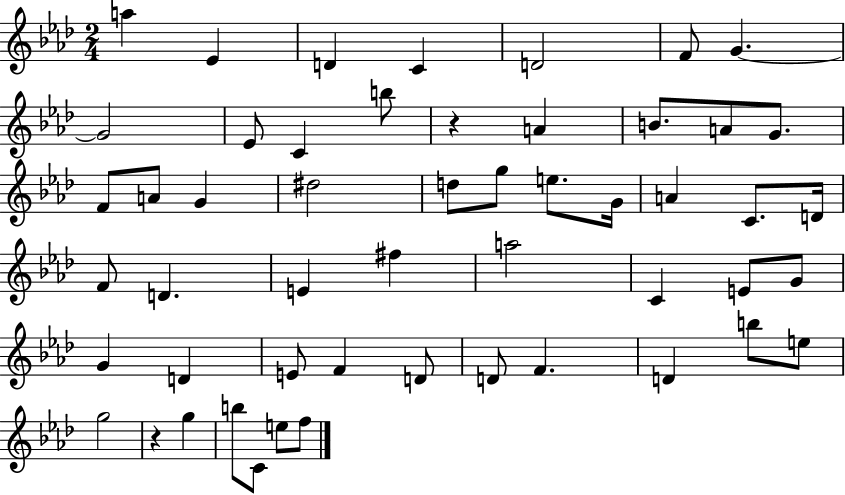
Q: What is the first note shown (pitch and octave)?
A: A5